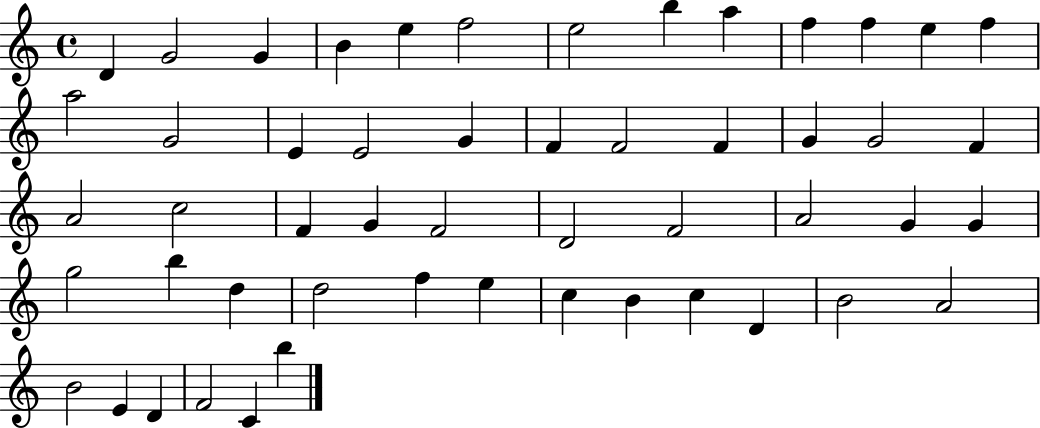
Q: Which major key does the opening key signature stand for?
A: C major